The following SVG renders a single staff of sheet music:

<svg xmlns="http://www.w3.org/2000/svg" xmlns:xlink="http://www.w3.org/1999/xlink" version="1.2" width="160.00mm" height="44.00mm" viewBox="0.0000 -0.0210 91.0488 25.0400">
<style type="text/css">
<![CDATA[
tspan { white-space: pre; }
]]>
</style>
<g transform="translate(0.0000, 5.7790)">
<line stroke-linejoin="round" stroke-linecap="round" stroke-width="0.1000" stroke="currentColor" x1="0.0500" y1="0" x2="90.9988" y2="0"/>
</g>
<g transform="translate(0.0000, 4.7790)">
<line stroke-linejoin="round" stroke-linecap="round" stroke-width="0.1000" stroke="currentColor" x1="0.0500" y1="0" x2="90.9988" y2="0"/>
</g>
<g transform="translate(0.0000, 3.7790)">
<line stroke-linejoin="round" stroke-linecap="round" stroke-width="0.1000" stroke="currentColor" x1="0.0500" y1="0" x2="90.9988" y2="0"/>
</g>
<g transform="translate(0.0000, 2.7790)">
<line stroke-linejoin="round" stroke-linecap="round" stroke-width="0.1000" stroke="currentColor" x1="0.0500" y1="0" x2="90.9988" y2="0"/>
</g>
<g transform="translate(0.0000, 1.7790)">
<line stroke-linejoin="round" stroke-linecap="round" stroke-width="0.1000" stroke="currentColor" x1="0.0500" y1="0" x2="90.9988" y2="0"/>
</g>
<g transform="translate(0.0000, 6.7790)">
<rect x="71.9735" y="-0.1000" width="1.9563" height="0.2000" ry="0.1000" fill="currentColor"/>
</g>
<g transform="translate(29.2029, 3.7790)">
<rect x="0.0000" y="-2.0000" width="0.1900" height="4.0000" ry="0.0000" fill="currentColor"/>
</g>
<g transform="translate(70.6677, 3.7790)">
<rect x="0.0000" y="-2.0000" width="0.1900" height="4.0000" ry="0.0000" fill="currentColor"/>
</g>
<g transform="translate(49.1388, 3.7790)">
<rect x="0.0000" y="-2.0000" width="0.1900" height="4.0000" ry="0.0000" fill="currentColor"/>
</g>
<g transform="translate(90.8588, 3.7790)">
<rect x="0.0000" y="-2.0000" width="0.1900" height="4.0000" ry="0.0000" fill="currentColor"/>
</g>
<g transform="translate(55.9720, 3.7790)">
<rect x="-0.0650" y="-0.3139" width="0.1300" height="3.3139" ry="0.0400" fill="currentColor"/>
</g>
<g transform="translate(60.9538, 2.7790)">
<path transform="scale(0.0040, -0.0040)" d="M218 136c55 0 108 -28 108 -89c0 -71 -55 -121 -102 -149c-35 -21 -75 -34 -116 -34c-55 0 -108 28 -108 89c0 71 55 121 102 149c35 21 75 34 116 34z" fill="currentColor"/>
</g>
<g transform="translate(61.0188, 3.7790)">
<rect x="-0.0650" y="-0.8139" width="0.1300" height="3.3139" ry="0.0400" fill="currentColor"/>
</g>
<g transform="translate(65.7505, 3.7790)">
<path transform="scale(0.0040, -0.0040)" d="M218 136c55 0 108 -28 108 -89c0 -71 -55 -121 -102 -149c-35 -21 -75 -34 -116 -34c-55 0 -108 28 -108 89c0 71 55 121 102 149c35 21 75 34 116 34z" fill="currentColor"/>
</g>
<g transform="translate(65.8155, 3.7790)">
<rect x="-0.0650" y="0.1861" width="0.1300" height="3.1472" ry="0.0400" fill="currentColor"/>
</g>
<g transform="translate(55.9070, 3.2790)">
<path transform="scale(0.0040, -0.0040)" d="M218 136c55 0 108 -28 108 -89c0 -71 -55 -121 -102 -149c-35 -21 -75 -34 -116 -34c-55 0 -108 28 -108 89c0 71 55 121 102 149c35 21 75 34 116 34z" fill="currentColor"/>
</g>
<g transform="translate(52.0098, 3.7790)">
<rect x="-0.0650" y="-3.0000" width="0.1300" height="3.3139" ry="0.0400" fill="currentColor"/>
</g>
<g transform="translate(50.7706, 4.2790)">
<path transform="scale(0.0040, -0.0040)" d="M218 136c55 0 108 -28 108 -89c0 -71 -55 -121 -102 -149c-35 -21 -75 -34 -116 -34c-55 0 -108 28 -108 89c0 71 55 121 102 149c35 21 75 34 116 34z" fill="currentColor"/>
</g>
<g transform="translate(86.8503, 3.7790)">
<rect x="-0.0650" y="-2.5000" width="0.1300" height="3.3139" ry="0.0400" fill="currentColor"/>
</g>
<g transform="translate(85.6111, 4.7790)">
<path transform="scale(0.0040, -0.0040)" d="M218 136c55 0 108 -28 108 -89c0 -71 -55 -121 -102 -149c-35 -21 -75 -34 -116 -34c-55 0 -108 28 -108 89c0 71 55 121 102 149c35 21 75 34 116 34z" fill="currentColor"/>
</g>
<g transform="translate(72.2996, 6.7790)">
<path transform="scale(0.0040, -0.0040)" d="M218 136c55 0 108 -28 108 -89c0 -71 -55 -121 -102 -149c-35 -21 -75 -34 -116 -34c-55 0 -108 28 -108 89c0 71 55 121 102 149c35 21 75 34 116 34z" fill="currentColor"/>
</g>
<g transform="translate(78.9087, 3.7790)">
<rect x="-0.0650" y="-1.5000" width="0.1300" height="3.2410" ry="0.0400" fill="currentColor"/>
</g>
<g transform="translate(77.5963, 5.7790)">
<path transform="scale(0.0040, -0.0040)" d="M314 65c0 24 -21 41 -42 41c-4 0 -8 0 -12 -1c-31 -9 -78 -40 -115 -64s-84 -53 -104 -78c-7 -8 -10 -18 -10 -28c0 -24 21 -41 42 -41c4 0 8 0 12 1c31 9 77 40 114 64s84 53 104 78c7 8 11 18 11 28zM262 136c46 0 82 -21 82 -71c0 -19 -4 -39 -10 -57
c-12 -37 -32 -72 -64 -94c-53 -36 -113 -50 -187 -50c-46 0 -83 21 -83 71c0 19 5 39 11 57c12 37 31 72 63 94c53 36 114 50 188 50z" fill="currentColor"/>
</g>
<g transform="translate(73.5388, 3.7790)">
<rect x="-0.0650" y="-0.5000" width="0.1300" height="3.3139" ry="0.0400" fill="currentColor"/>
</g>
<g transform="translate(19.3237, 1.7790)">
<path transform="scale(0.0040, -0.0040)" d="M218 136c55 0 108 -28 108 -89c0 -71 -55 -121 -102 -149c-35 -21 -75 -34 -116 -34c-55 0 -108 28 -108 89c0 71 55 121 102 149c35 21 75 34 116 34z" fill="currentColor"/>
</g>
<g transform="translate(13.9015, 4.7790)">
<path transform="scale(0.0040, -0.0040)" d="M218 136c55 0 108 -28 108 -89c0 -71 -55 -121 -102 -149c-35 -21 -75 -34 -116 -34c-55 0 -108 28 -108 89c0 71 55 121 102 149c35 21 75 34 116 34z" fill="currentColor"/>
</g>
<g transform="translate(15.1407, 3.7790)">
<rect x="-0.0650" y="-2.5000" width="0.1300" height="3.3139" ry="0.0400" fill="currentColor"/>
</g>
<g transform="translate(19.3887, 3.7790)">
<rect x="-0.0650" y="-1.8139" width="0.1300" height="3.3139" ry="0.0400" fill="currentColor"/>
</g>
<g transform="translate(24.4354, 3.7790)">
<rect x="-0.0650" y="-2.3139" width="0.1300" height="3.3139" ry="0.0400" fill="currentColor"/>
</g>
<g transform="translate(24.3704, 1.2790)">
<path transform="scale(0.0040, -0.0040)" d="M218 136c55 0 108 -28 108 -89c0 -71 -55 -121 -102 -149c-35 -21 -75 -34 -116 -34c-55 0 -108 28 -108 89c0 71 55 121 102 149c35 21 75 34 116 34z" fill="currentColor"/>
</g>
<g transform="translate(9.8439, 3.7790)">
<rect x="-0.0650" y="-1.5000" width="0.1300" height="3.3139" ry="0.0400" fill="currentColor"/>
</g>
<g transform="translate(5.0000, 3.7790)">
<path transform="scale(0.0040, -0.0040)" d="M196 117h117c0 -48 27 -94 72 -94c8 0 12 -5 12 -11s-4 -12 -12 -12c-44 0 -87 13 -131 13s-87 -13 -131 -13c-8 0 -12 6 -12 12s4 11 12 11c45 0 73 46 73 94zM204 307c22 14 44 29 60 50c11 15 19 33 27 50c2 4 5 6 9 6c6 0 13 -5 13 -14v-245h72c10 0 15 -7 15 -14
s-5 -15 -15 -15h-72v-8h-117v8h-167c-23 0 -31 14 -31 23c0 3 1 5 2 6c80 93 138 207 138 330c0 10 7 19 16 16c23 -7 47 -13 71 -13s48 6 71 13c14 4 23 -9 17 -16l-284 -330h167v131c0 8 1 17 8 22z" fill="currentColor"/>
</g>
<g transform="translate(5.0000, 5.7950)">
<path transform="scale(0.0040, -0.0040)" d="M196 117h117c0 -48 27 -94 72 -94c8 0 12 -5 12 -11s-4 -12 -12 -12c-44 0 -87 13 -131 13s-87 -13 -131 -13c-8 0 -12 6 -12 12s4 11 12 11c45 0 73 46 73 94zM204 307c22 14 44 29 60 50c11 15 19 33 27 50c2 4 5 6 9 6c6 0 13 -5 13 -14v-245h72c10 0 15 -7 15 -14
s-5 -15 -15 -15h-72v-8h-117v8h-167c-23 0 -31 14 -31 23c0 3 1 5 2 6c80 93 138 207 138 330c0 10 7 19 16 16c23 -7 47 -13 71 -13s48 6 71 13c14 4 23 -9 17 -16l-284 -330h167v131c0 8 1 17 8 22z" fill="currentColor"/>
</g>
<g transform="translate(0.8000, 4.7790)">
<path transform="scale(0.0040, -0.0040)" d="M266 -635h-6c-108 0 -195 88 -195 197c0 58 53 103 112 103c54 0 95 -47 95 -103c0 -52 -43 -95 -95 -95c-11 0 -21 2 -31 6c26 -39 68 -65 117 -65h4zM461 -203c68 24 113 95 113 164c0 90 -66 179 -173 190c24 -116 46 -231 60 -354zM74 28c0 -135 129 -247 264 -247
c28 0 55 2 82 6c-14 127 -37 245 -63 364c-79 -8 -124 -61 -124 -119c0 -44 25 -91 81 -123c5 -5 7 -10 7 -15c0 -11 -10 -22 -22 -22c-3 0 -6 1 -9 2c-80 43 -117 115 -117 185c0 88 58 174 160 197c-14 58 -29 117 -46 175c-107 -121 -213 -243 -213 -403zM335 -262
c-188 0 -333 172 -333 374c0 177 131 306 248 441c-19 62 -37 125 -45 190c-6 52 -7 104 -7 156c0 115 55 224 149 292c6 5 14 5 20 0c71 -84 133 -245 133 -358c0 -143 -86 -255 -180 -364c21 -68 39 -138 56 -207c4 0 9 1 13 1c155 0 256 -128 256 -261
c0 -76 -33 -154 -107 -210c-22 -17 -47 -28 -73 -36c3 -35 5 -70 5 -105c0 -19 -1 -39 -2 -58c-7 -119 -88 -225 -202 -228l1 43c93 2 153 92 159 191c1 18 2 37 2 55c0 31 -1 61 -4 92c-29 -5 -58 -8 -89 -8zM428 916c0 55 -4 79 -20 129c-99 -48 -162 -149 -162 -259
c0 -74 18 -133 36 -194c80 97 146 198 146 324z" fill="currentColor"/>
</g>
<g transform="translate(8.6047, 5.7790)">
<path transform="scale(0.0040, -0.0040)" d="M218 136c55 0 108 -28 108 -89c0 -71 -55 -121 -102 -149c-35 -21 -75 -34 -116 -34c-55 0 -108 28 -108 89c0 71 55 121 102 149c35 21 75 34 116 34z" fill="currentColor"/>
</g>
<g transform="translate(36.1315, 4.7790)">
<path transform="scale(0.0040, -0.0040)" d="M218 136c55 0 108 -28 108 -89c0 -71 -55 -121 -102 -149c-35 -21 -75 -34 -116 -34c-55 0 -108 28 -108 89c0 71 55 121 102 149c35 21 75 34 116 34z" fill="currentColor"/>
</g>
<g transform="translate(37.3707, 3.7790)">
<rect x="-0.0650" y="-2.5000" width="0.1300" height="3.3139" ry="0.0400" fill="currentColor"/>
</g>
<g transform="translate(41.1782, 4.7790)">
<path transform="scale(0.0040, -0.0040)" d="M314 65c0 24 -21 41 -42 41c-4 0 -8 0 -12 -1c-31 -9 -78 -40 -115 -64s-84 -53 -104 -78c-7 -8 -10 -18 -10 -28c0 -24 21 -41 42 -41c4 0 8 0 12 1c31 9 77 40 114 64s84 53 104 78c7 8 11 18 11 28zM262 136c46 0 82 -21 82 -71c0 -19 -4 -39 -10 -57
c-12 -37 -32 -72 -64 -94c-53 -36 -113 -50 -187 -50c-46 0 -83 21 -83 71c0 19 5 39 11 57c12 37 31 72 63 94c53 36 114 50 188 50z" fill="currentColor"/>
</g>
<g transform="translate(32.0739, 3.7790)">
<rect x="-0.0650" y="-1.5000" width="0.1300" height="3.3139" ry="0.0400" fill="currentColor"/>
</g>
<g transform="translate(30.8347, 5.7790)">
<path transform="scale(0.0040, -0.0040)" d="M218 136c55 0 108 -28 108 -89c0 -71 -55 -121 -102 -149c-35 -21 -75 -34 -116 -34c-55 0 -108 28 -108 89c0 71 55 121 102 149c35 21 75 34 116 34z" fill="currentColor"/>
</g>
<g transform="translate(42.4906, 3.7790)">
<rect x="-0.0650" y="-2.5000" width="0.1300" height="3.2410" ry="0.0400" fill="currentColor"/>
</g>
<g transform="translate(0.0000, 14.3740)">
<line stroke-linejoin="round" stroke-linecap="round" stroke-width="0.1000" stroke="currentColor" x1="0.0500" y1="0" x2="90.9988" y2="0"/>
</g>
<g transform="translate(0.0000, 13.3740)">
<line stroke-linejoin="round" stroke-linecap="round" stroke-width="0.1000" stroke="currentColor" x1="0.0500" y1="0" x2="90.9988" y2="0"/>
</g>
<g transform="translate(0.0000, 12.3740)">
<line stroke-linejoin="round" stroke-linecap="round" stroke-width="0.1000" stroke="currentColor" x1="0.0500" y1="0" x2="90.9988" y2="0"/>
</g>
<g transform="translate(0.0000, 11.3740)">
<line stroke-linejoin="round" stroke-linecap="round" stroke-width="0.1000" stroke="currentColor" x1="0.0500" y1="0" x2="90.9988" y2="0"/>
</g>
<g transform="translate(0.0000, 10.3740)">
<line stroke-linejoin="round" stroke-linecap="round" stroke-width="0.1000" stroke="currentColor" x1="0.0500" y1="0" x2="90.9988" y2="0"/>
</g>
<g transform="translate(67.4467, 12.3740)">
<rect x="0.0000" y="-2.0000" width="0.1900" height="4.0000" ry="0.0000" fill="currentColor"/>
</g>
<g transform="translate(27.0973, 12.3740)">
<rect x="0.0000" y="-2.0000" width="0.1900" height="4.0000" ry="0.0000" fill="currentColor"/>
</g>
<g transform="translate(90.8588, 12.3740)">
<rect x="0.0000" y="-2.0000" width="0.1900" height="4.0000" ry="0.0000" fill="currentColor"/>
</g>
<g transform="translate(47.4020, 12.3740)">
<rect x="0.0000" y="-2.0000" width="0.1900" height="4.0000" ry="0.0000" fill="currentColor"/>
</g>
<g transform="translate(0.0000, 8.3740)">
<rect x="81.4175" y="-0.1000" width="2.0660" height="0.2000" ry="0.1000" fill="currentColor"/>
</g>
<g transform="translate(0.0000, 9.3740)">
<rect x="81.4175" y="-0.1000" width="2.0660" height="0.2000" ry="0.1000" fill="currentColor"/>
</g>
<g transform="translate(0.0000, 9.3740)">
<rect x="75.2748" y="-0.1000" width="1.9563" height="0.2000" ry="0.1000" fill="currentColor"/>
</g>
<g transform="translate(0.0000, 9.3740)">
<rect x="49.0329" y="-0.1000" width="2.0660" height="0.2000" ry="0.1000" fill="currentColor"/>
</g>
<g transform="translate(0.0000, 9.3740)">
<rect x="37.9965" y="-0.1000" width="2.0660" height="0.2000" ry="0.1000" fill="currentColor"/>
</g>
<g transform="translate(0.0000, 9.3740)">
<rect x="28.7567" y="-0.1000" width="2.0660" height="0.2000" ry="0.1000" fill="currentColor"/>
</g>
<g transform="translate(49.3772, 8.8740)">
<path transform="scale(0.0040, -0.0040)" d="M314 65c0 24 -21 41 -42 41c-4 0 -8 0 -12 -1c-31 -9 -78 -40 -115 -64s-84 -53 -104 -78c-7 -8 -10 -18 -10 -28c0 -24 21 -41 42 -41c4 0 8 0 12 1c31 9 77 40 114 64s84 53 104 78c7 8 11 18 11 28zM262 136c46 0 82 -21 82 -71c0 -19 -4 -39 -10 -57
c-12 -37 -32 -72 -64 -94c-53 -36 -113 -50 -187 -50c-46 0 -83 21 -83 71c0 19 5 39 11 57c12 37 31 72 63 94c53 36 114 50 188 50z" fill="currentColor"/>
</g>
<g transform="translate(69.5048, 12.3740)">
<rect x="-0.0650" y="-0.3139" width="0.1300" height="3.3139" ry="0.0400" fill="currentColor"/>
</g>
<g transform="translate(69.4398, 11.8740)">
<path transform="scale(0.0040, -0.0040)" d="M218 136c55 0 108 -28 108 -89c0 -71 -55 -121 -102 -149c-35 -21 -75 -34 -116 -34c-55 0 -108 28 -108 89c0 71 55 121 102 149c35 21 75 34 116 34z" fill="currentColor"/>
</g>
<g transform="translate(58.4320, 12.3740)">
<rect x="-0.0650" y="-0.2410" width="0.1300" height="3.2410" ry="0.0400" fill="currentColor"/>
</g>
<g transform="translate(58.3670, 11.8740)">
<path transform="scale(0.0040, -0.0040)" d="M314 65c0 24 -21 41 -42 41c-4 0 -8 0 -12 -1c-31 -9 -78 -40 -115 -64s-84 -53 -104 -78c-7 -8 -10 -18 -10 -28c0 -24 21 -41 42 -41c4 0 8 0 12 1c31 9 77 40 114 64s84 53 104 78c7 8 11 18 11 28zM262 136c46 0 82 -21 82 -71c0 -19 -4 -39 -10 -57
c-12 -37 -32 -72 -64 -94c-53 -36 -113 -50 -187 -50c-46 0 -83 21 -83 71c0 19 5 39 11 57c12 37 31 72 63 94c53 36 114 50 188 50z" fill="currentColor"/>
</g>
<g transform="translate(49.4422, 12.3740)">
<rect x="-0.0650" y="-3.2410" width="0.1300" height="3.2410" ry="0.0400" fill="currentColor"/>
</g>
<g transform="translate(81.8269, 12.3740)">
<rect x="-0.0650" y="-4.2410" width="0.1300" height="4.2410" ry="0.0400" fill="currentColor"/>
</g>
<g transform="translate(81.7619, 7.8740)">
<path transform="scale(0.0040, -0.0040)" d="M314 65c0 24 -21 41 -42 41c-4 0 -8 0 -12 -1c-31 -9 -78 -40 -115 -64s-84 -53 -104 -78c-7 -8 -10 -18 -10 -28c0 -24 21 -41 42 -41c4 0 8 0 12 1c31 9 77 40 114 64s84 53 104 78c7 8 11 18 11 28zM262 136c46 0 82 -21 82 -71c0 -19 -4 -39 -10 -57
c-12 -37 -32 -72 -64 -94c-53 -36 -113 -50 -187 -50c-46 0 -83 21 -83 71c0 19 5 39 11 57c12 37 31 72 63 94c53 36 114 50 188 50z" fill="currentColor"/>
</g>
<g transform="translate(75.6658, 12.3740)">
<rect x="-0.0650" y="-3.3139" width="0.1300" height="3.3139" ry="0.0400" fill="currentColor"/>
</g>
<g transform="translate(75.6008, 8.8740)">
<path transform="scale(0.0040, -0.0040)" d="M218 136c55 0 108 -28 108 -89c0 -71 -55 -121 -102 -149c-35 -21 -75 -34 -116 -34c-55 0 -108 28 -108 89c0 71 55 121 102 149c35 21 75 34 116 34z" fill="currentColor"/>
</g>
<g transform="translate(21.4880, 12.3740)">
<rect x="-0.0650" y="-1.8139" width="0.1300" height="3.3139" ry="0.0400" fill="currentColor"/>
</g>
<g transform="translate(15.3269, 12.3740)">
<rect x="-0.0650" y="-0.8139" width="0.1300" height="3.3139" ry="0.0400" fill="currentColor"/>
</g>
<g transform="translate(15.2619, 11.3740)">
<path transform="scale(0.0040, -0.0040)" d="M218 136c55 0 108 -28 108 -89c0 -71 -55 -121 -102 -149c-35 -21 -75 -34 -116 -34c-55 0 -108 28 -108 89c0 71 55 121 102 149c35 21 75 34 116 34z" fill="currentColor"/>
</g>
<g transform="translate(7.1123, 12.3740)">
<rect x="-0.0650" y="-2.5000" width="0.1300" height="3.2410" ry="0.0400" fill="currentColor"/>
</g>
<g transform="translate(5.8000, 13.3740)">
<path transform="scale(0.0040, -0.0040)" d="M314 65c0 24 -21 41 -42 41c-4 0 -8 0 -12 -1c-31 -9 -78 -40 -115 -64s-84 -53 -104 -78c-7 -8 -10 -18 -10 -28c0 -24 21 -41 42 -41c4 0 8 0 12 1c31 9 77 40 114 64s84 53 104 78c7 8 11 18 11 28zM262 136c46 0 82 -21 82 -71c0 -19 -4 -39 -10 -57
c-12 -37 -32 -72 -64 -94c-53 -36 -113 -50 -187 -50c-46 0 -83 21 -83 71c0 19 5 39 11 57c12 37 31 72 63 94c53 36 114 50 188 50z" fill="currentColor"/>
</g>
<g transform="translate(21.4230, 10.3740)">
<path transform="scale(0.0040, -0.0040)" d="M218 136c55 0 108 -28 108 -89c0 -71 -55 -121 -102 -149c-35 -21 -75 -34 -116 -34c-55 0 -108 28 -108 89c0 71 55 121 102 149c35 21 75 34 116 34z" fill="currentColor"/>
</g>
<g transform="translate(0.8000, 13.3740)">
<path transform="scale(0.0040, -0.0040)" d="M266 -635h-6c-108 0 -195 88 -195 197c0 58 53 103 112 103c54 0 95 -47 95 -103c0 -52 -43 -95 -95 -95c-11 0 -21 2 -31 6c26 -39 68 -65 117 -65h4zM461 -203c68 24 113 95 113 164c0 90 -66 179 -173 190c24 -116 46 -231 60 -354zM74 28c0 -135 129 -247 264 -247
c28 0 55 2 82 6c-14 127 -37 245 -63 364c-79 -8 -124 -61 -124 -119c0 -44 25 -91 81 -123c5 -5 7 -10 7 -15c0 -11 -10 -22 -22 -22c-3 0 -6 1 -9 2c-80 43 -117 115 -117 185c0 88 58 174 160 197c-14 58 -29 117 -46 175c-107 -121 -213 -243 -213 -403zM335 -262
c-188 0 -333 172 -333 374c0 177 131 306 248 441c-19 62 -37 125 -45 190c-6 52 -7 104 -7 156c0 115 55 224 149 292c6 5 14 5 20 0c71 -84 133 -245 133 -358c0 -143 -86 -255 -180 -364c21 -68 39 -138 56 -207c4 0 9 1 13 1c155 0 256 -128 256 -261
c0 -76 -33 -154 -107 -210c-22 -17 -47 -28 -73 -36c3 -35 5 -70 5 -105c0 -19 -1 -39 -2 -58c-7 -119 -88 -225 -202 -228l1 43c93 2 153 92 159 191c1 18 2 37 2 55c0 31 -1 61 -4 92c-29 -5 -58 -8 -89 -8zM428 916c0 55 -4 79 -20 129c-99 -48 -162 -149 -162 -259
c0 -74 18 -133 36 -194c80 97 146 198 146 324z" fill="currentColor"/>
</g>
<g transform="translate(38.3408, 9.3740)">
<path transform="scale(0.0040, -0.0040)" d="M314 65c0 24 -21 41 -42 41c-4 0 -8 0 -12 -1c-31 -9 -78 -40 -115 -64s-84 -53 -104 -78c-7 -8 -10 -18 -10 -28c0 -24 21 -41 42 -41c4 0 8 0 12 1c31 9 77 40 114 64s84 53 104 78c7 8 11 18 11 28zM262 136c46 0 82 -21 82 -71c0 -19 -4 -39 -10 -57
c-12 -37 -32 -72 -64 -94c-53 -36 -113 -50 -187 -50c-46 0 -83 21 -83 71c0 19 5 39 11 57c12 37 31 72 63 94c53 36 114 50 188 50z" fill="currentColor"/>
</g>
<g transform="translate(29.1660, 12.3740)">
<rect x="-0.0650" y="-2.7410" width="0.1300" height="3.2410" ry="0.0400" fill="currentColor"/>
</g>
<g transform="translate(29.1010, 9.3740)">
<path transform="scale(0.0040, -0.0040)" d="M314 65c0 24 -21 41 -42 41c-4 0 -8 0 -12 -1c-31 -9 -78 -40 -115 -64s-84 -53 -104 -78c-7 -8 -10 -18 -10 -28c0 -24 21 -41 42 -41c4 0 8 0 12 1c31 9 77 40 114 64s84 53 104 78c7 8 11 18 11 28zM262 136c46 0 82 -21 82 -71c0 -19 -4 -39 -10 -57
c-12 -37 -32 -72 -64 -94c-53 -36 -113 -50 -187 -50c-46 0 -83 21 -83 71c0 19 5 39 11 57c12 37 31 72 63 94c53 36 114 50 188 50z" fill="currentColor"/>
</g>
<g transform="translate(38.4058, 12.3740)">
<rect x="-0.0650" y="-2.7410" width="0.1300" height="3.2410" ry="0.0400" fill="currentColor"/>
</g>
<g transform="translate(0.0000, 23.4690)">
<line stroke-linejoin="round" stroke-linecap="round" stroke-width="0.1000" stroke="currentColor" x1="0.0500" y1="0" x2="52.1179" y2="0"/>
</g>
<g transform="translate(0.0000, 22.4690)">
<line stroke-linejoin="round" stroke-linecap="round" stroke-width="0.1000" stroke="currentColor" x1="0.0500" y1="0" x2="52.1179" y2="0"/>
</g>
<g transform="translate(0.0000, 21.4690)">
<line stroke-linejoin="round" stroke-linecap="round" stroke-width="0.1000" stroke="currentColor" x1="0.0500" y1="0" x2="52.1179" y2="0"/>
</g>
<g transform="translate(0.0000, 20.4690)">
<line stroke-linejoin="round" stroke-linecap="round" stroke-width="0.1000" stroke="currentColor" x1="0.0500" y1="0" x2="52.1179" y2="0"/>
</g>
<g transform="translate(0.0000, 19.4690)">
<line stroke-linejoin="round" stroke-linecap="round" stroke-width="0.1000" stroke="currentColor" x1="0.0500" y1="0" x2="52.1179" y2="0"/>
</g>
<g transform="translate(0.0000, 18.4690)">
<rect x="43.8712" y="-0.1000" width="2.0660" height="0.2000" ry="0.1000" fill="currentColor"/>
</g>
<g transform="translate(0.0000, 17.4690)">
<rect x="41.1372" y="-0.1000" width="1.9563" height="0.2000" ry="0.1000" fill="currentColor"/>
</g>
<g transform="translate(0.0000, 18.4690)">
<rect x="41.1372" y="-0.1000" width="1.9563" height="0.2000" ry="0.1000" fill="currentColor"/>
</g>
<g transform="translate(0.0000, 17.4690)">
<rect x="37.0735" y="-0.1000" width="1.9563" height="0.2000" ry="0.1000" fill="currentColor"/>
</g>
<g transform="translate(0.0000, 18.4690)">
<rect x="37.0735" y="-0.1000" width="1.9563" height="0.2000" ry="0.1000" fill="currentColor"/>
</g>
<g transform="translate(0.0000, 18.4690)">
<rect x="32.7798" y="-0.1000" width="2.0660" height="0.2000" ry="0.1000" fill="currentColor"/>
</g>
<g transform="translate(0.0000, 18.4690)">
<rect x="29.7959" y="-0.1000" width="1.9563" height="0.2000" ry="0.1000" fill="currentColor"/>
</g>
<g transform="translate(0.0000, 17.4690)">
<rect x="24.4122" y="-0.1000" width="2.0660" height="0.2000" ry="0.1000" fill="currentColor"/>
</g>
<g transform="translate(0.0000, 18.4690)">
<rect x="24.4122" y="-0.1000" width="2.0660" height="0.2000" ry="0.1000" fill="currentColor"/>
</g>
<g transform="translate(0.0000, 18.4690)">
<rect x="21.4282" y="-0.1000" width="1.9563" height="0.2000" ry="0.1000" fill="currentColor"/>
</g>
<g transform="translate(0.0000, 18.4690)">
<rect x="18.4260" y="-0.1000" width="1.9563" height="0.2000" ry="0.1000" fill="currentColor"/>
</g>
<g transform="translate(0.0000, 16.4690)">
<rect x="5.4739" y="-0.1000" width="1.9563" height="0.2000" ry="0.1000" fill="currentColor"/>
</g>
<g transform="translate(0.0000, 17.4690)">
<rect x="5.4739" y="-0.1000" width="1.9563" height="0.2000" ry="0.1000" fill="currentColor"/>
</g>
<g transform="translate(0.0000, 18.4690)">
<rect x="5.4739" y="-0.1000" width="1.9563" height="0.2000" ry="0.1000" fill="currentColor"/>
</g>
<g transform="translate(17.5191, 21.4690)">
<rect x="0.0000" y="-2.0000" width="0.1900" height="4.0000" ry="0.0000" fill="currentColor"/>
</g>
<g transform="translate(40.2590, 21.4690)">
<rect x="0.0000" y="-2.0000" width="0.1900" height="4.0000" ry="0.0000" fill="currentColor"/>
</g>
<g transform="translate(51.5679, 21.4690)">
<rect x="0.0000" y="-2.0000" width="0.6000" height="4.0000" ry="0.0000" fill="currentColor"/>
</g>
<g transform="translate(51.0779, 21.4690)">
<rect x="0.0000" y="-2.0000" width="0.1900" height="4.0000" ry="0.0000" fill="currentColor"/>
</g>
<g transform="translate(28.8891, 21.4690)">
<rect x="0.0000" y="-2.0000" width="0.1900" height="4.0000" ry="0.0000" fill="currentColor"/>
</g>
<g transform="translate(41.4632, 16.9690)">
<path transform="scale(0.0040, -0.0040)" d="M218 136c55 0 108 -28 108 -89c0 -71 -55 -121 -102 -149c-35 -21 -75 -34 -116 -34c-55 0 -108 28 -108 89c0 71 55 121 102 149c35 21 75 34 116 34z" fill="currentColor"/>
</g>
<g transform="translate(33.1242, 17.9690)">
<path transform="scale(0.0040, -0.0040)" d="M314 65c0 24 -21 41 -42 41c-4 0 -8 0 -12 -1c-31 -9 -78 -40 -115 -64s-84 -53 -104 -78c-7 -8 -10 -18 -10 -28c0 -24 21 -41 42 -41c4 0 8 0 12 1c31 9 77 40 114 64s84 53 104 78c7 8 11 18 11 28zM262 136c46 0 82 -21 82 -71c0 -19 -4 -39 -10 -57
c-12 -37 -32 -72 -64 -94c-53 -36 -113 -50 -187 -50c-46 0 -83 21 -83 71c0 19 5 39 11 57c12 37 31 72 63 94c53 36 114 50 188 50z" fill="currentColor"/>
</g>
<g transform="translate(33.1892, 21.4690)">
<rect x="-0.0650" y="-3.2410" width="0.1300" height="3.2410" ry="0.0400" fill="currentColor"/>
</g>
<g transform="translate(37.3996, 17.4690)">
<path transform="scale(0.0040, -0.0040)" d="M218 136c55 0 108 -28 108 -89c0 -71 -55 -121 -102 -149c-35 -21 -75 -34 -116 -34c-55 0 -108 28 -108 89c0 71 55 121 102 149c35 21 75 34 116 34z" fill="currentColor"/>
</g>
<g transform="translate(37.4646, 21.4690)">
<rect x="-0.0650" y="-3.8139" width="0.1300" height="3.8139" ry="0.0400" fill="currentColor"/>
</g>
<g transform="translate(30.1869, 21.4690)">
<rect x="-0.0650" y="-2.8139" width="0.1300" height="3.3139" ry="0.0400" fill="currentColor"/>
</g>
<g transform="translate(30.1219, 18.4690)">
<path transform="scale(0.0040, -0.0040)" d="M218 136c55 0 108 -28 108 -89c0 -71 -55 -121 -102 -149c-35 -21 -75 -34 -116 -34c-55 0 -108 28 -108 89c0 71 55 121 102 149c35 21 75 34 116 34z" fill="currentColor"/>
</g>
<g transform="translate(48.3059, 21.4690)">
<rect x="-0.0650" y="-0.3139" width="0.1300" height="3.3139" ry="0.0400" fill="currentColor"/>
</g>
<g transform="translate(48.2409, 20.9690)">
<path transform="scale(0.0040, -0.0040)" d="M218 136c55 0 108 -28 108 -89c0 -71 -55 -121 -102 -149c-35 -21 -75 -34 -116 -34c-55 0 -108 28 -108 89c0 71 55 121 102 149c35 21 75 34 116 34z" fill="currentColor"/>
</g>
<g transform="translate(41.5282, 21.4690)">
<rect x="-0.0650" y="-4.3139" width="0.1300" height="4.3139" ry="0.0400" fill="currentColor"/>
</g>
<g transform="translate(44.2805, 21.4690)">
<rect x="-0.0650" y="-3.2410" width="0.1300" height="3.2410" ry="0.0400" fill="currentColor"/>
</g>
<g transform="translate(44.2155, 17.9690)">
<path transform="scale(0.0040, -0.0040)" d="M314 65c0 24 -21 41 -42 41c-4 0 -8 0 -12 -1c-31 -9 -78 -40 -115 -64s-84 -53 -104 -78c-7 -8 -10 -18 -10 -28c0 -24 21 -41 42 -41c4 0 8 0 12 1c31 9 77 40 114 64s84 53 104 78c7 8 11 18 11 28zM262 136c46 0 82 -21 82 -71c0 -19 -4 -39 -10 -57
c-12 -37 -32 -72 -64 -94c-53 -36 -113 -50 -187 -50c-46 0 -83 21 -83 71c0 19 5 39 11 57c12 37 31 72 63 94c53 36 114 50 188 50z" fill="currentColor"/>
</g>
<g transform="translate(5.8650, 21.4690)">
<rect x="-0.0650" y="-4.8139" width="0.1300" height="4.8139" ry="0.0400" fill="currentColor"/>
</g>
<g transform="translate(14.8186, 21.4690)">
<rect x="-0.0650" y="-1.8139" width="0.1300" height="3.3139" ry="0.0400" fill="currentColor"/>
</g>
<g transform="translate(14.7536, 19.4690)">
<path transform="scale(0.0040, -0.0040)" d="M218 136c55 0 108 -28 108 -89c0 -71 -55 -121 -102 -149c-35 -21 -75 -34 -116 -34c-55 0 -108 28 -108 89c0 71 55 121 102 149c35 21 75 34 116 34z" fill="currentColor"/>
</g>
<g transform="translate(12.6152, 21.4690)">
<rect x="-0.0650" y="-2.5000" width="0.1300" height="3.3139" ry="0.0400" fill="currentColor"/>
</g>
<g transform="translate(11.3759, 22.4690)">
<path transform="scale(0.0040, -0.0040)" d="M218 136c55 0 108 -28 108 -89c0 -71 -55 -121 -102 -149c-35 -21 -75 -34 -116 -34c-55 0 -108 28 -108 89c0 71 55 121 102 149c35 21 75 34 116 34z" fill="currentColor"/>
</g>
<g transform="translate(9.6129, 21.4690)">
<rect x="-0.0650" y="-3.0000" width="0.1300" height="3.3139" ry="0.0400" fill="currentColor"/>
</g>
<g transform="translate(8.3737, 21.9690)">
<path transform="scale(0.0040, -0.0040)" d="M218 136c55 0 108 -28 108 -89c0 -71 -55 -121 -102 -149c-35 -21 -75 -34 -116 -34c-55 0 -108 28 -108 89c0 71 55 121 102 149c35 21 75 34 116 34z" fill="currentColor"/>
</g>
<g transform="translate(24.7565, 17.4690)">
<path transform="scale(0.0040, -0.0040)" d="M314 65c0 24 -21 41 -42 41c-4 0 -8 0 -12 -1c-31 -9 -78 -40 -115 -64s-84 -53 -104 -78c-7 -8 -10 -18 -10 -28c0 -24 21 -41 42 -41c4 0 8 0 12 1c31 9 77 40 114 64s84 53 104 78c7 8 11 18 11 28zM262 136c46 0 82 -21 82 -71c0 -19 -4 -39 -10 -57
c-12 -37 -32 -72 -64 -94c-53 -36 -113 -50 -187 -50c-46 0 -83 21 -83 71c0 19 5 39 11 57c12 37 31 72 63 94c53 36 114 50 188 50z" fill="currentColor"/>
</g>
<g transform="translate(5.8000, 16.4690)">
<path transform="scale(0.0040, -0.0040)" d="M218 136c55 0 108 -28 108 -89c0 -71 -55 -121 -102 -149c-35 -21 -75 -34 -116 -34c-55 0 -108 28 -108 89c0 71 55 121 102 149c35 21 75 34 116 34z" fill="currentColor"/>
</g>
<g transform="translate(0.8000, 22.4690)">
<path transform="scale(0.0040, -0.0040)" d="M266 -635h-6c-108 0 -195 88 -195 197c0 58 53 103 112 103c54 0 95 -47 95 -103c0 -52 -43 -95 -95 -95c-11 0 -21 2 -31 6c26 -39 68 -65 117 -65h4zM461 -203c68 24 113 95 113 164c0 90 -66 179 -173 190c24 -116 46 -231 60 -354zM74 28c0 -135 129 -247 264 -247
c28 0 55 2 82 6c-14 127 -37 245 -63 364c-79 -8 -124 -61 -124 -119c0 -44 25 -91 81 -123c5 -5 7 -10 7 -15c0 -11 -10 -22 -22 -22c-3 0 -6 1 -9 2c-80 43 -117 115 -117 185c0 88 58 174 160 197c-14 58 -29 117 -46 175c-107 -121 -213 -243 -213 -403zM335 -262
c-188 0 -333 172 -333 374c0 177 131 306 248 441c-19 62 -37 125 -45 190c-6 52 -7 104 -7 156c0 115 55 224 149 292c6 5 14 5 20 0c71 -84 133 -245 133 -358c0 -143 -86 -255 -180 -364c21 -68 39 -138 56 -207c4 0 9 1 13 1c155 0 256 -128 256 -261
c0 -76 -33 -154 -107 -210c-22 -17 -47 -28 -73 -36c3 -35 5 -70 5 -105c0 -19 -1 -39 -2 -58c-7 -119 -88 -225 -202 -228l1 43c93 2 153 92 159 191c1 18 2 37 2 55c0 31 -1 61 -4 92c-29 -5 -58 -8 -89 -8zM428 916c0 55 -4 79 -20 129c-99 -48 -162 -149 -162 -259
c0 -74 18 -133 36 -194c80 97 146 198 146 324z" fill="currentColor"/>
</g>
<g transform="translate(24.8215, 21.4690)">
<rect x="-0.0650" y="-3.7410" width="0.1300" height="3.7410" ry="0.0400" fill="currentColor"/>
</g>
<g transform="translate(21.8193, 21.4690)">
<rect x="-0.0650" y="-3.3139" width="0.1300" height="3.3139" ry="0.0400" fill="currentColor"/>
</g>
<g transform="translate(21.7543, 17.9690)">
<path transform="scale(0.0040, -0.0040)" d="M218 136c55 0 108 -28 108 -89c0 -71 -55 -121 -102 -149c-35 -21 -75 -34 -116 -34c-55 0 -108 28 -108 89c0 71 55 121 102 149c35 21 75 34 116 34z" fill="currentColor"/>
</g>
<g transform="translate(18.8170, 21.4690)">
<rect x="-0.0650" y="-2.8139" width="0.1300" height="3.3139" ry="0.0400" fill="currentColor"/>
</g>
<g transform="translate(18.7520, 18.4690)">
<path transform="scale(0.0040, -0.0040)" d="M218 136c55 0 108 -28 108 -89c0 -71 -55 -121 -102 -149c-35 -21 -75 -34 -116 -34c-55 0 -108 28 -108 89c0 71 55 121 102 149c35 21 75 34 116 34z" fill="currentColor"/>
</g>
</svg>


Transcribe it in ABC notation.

X:1
T:
M:4/4
L:1/8
K:C
E2 G2 f2 g2 | E2 G2 G4 | A2 c2 d2 B2 | C2 E4 G2 |
G4 d2 f2 | a4 a4 | b4 c4 | c2 b2 d'4 |
e'2 A2 G2 f2 | a2 b2 c'4 | a2 b4 c'2 | d'2 b4 c2 |]